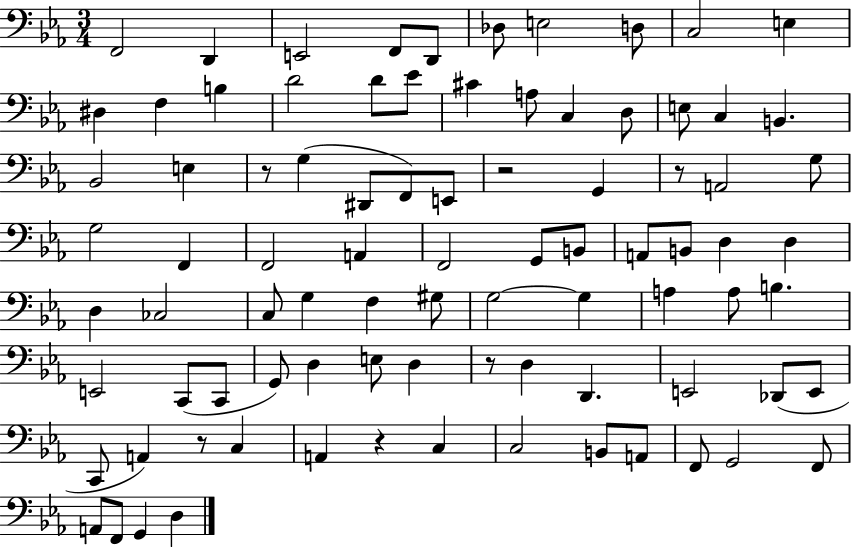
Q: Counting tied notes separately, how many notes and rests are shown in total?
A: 87